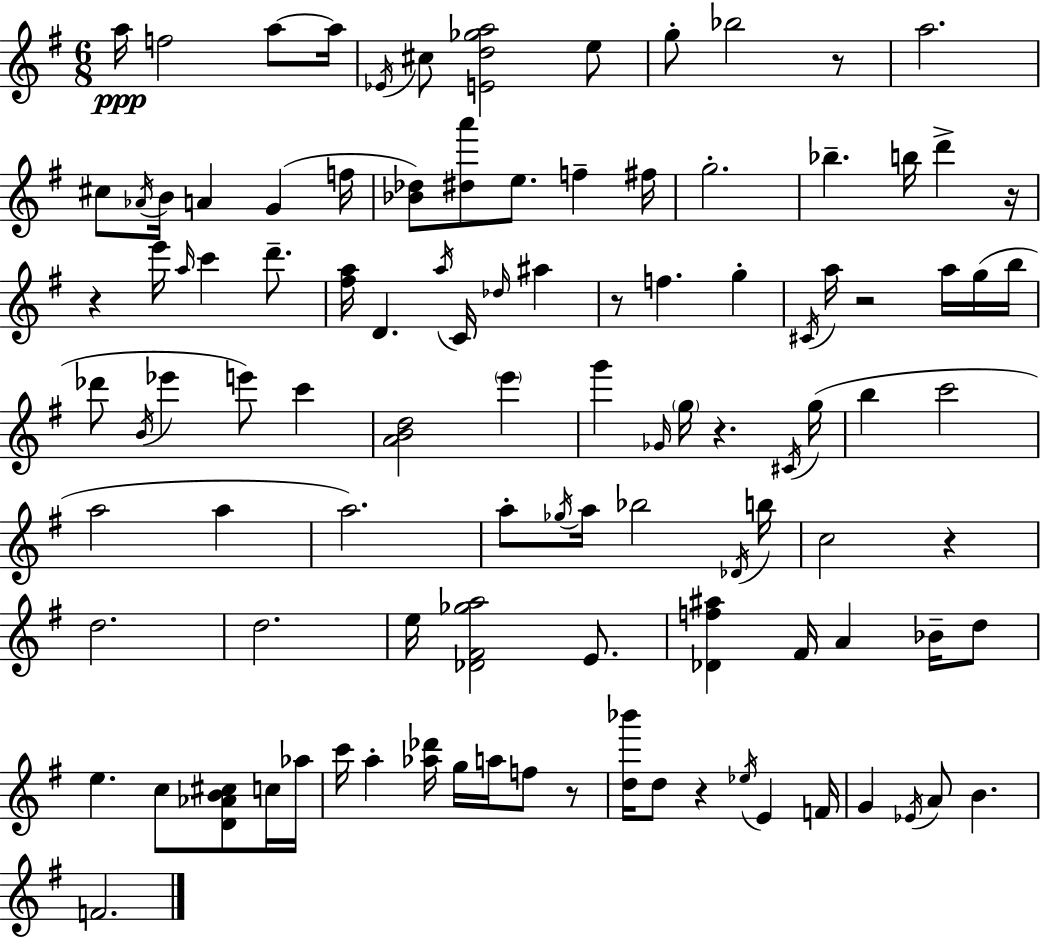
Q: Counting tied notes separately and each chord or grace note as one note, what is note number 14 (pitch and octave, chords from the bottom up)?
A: B4